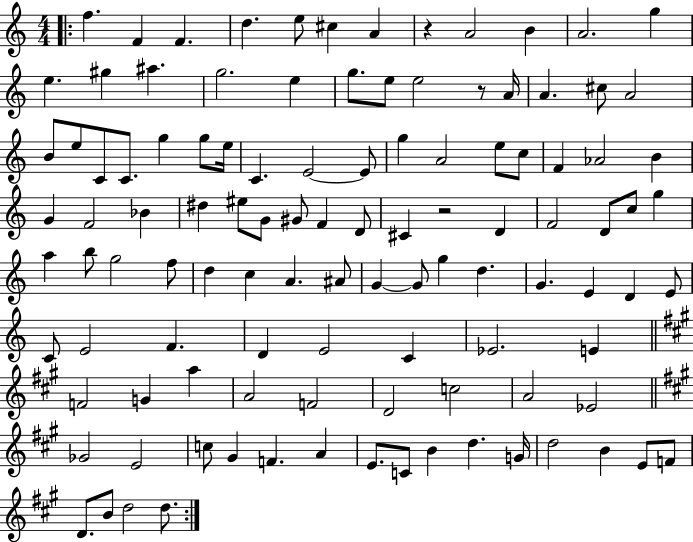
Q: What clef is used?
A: treble